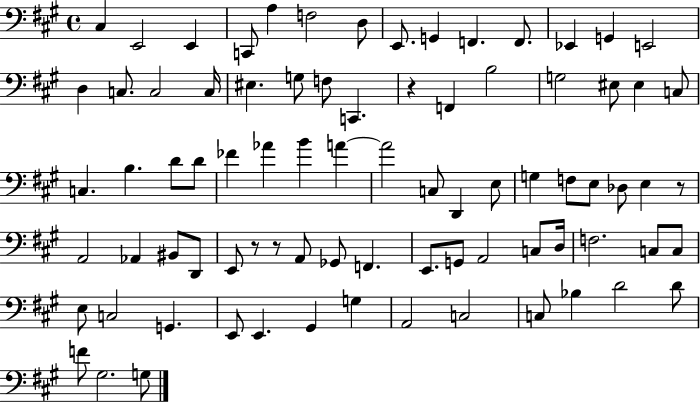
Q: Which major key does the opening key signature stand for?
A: A major